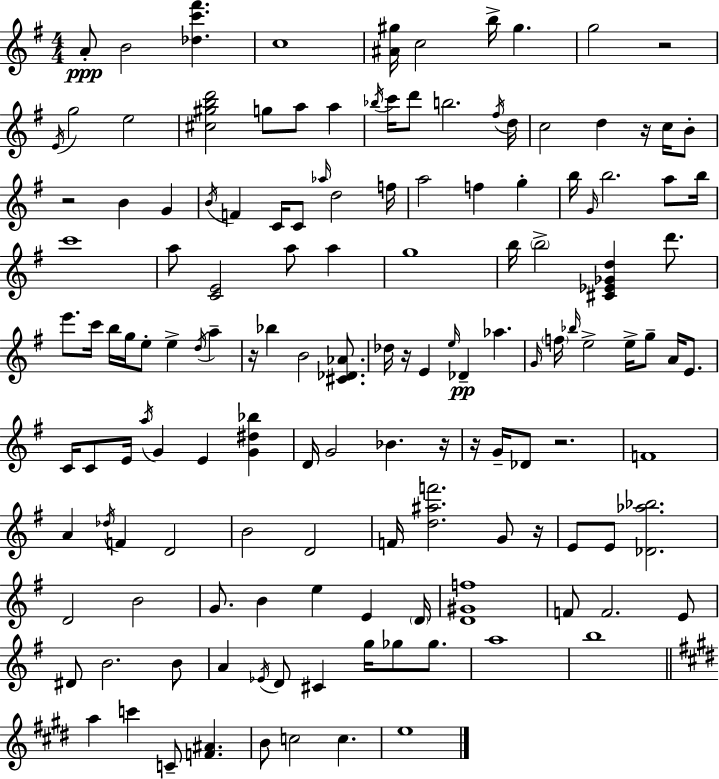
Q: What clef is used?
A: treble